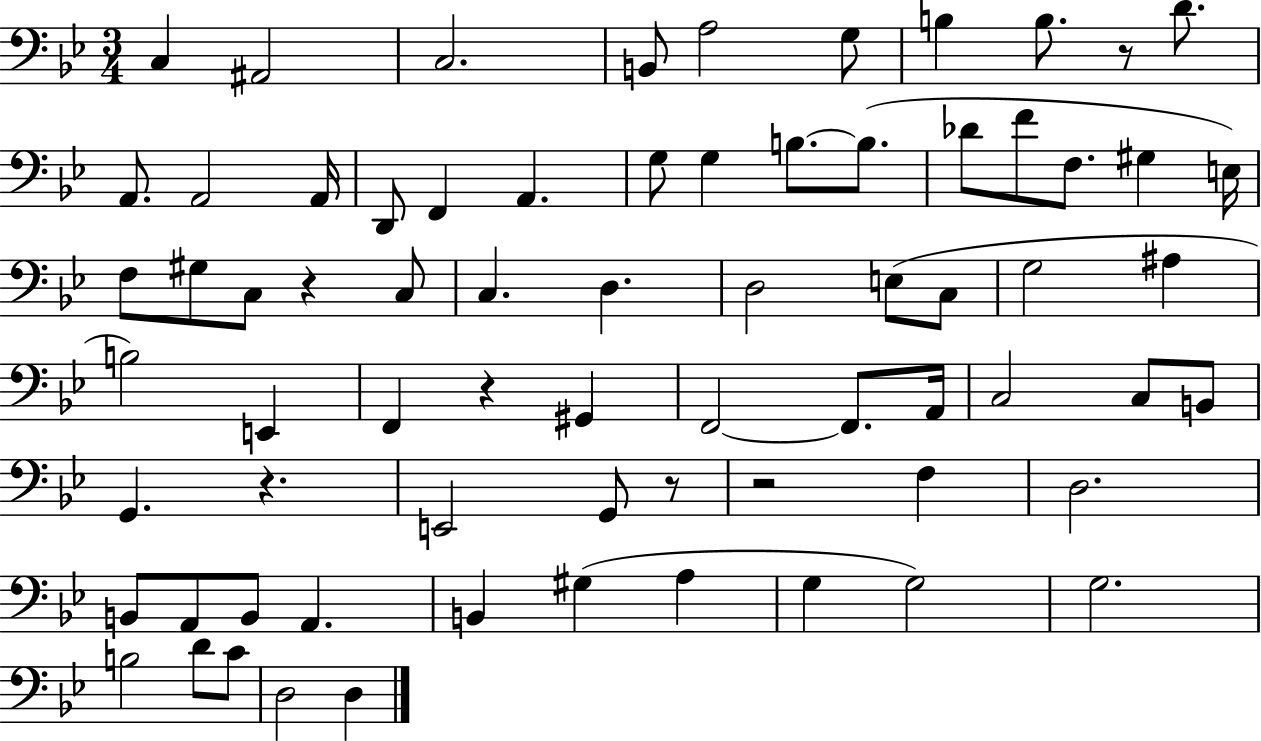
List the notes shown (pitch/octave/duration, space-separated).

C3/q A#2/h C3/h. B2/e A3/h G3/e B3/q B3/e. R/e D4/e. A2/e. A2/h A2/s D2/e F2/q A2/q. G3/e G3/q B3/e. B3/e. Db4/e F4/e F3/e. G#3/q E3/s F3/e G#3/e C3/e R/q C3/e C3/q. D3/q. D3/h E3/e C3/e G3/h A#3/q B3/h E2/q F2/q R/q G#2/q F2/h F2/e. A2/s C3/h C3/e B2/e G2/q. R/q. E2/h G2/e R/e R/h F3/q D3/h. B2/e A2/e B2/e A2/q. B2/q G#3/q A3/q G3/q G3/h G3/h. B3/h D4/e C4/e D3/h D3/q